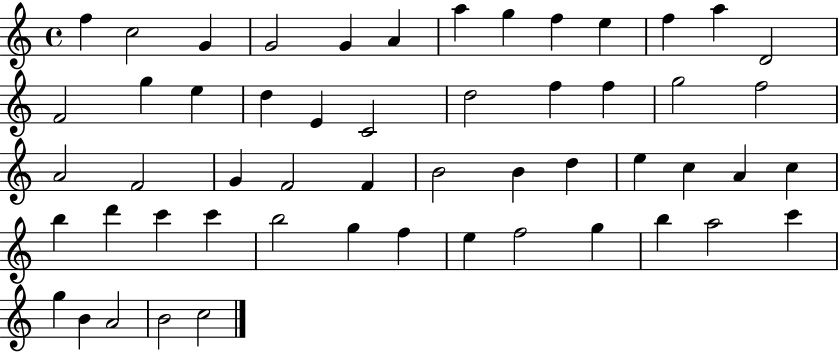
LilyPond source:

{
  \clef treble
  \time 4/4
  \defaultTimeSignature
  \key c \major
  f''4 c''2 g'4 | g'2 g'4 a'4 | a''4 g''4 f''4 e''4 | f''4 a''4 d'2 | \break f'2 g''4 e''4 | d''4 e'4 c'2 | d''2 f''4 f''4 | g''2 f''2 | \break a'2 f'2 | g'4 f'2 f'4 | b'2 b'4 d''4 | e''4 c''4 a'4 c''4 | \break b''4 d'''4 c'''4 c'''4 | b''2 g''4 f''4 | e''4 f''2 g''4 | b''4 a''2 c'''4 | \break g''4 b'4 a'2 | b'2 c''2 | \bar "|."
}